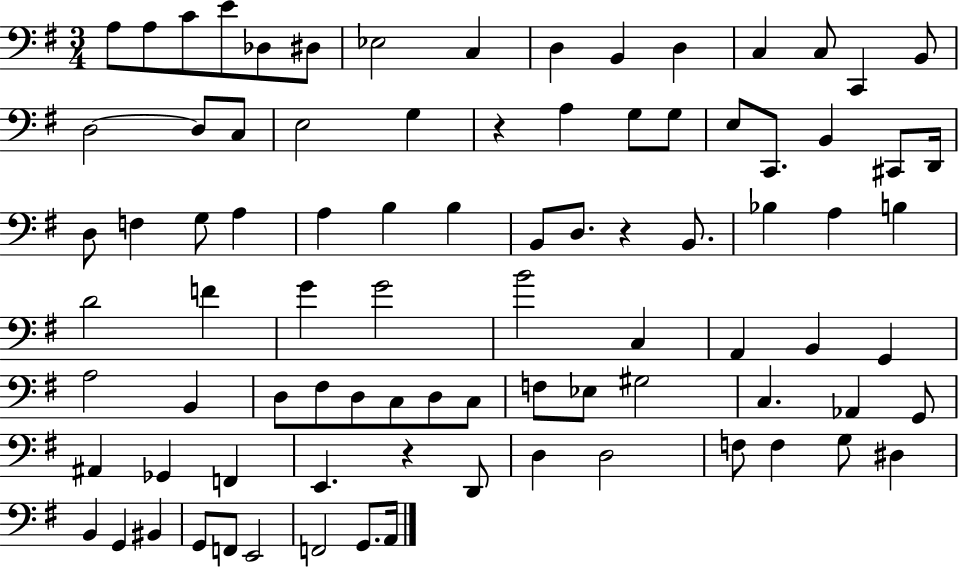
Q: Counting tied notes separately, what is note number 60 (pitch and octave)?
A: Eb3